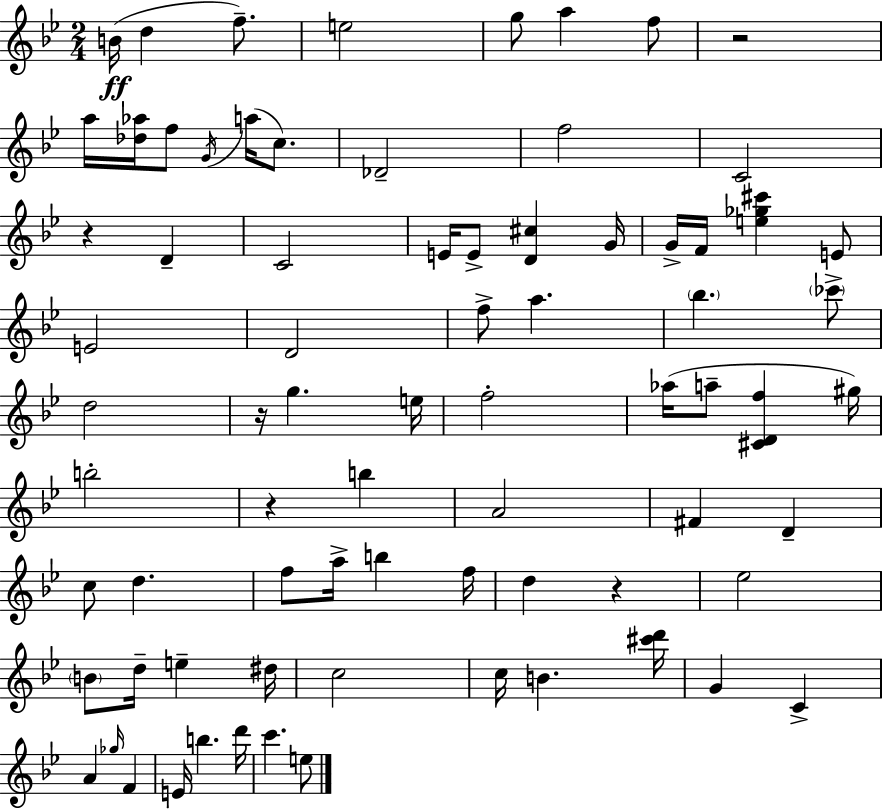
X:1
T:
M:2/4
L:1/8
K:Bb
(!ff!=B/2 d2 !tenuto!f3/2) | =e4 | g a2 f | z4 |
a/2 [_d_a]/2 f {/G/2} (=a/2 c3/2) | !tenuto!_D4 | f4 | C4 |
z2 !tenuto!D2 | C4 | =E/2 !accent!=E [D^c]2 G/2 | !accent!G/2 F/2 [=e_g^c']2 =E |
=E4 | D4 | !accent!f a3 | b3 !accent!_c' |
d4 | z/2 g3 =e/2 | .f4 | (_a/2 !tenuto!=a [^CDf]2 ^g/2) |
.=b4 | z2 =b2 | A4 | ^F2 !tenuto!D2 |
c d3 | f !accent!a/2 =b2 f/2 | d2 z2 | e4 |
=B !tenuto!d/2 !tenuto!=e2 ^d/2 | c4 | c/2 =B3 [^c'd']/2 | G2 !accent!C2 |
A2 {_g/2} F2 | =E/2 =b3 d'/2 | c'3 =e |]